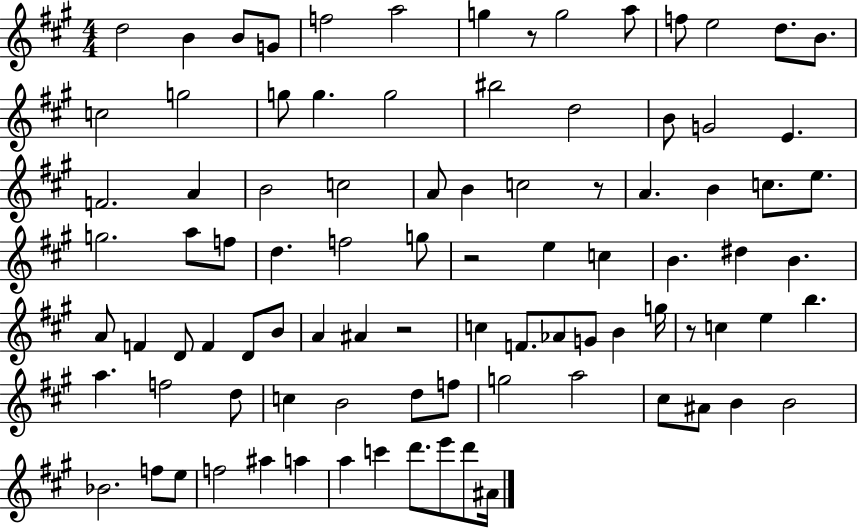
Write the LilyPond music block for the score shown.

{
  \clef treble
  \numericTimeSignature
  \time 4/4
  \key a \major
  d''2 b'4 b'8 g'8 | f''2 a''2 | g''4 r8 g''2 a''8 | f''8 e''2 d''8. b'8. | \break c''2 g''2 | g''8 g''4. g''2 | bis''2 d''2 | b'8 g'2 e'4. | \break f'2. a'4 | b'2 c''2 | a'8 b'4 c''2 r8 | a'4. b'4 c''8. e''8. | \break g''2. a''8 f''8 | d''4. f''2 g''8 | r2 e''4 c''4 | b'4. dis''4 b'4. | \break a'8 f'4 d'8 f'4 d'8 b'8 | a'4 ais'4 r2 | c''4 f'8. aes'8 g'8 b'4 g''16 | r8 c''4 e''4 b''4. | \break a''4. f''2 d''8 | c''4 b'2 d''8 f''8 | g''2 a''2 | cis''8 ais'8 b'4 b'2 | \break bes'2. f''8 e''8 | f''2 ais''4 a''4 | a''4 c'''4 d'''8. e'''8 d'''8 ais'16 | \bar "|."
}